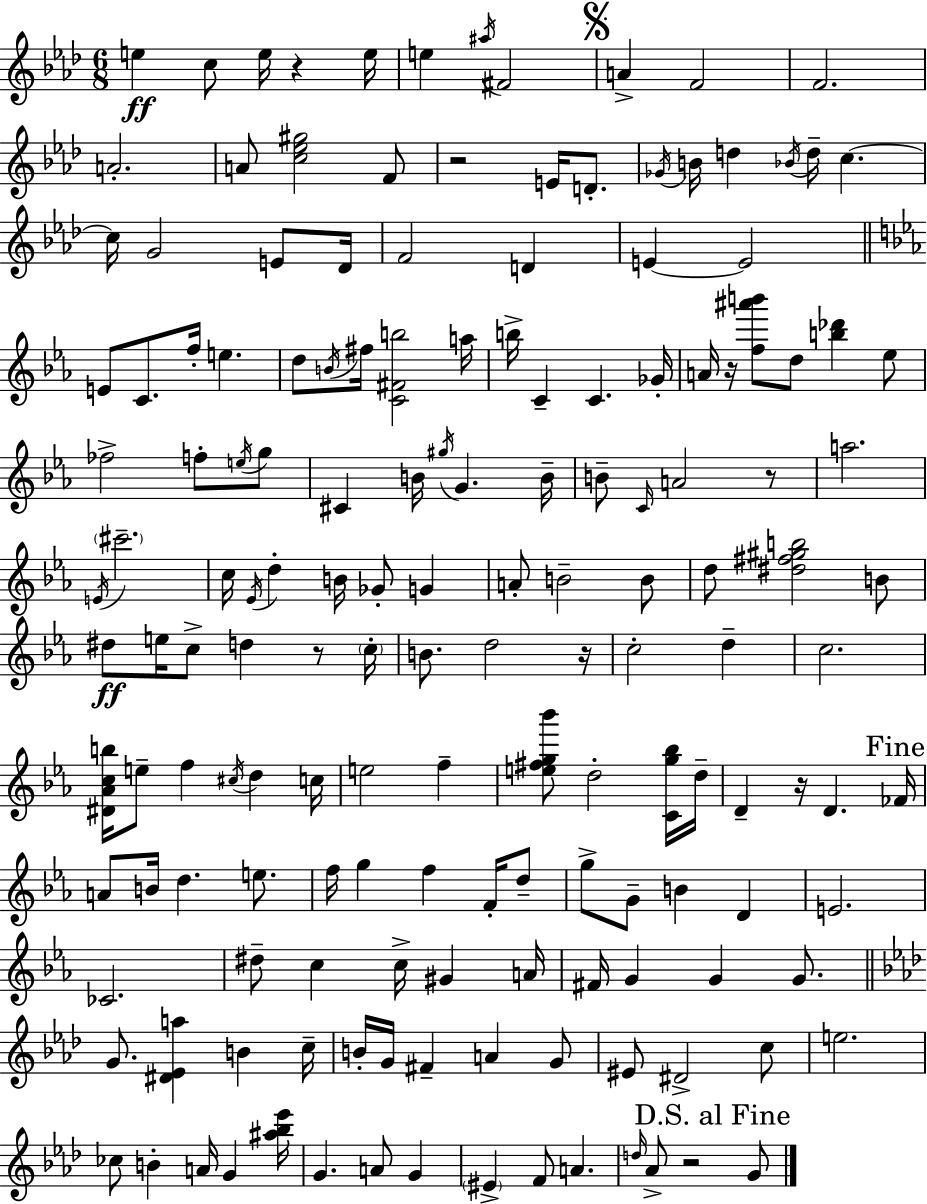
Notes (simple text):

E5/q C5/e E5/s R/q E5/s E5/q {A#5/s} F#4/h A4/q F4/h F4/h. A4/h. A4/e [C5,Eb5,G#5]/h F4/e R/h E4/s D4/e. {Gb4/s} B4/s D5/q {Bb4/s} D5/s C5/q. C5/s G4/h E4/e Db4/s F4/h D4/q E4/q E4/h E4/e C4/e. F5/s E5/q. D5/e {B4/s} F#5/s [C4,F#4,B5]/h A5/s B5/s C4/q C4/q. Gb4/s A4/s R/s [F5,A#6,B6]/e D5/e [B5,Db6]/q Eb5/e Fb5/h F5/e {E5/s} G5/e C#4/q B4/s {G#5/s} G4/q. B4/s B4/e {C4/s} A4/h R/e A5/h. {E4/s} C#6/h. C5/s {Eb4/s} D5/q B4/s Gb4/e G4/q A4/e B4/h B4/e D5/e [D#5,F#5,G#5,B5]/h B4/e D#5/e E5/s C5/e D5/q R/e C5/s B4/e. D5/h R/s C5/h D5/q C5/h. [D#4,Ab4,C5,B5]/s E5/e F5/q {C#5/s} D5/q C5/s E5/h F5/q [E5,F#5,G5,Bb6]/e D5/h [C4,G5,Bb5]/s D5/s D4/q R/s D4/q. Fb4/s A4/e B4/s D5/q. E5/e. F5/s G5/q F5/q F4/s D5/e G5/e G4/e B4/q D4/q E4/h. Cb4/h. D#5/e C5/q C5/s G#4/q A4/s F#4/s G4/q G4/q G4/e. G4/e. [D#4,Eb4,A5]/q B4/q C5/s B4/s G4/s F#4/q A4/q G4/e E#4/e D#4/h C5/e E5/h. Cb5/e B4/q A4/s G4/q [A#5,Bb5,Eb6]/s G4/q. A4/e G4/q E#4/q F4/e A4/q. {D5/s} Ab4/e R/h G4/e